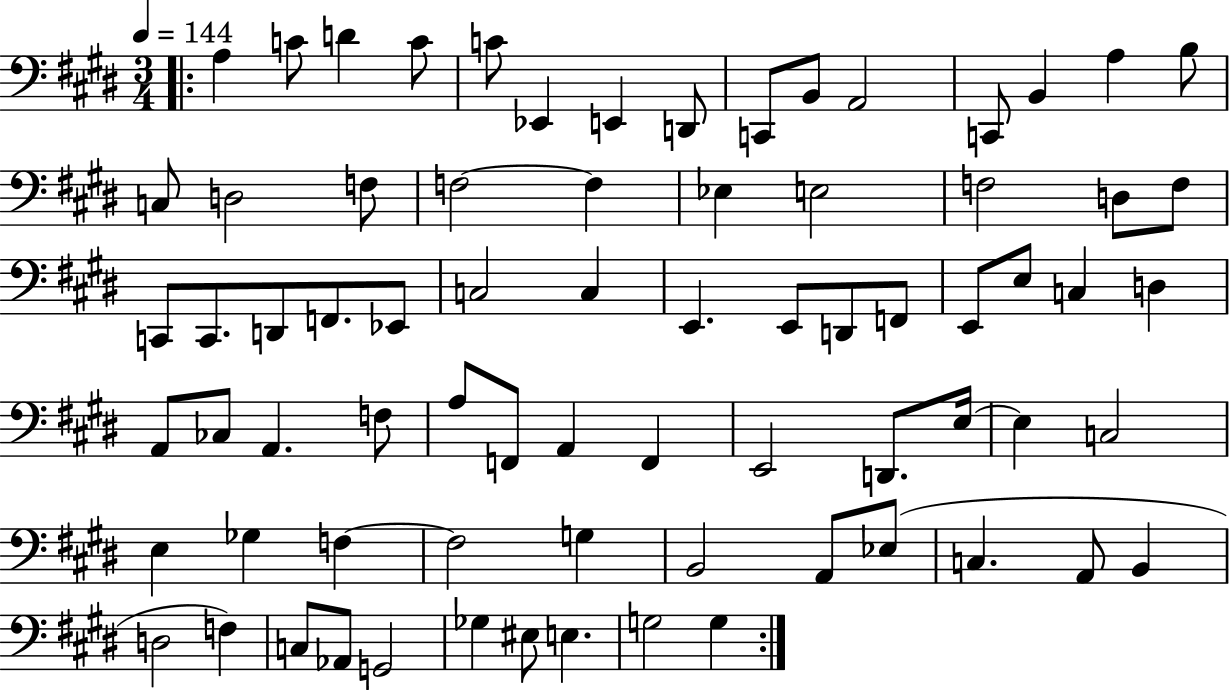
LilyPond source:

{
  \clef bass
  \numericTimeSignature
  \time 3/4
  \key e \major
  \tempo 4 = 144
  \repeat volta 2 { \bar ".|:" a4 c'8 d'4 c'8 | c'8 ees,4 e,4 d,8 | c,8 b,8 a,2 | c,8 b,4 a4 b8 | \break c8 d2 f8 | f2~ f4 | ees4 e2 | f2 d8 f8 | \break c,8 c,8. d,8 f,8. ees,8 | c2 c4 | e,4. e,8 d,8 f,8 | e,8 e8 c4 d4 | \break a,8 ces8 a,4. f8 | a8 f,8 a,4 f,4 | e,2 d,8. e16~ | e4 c2 | \break e4 ges4 f4~ | f2 g4 | b,2 a,8 ees8( | c4. a,8 b,4 | \break d2 f4) | c8 aes,8 g,2 | ges4 eis8 e4. | g2 g4 | \break }
}